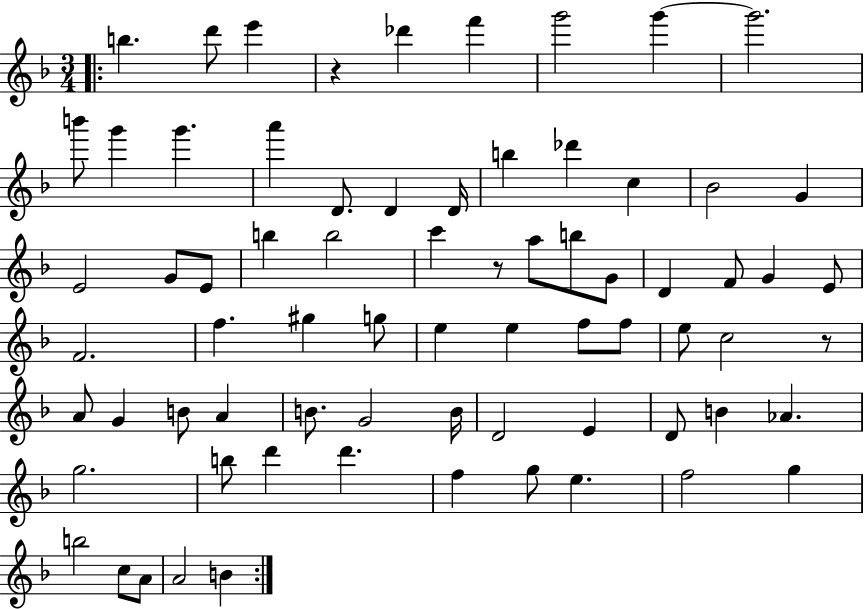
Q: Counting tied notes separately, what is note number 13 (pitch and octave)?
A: D4